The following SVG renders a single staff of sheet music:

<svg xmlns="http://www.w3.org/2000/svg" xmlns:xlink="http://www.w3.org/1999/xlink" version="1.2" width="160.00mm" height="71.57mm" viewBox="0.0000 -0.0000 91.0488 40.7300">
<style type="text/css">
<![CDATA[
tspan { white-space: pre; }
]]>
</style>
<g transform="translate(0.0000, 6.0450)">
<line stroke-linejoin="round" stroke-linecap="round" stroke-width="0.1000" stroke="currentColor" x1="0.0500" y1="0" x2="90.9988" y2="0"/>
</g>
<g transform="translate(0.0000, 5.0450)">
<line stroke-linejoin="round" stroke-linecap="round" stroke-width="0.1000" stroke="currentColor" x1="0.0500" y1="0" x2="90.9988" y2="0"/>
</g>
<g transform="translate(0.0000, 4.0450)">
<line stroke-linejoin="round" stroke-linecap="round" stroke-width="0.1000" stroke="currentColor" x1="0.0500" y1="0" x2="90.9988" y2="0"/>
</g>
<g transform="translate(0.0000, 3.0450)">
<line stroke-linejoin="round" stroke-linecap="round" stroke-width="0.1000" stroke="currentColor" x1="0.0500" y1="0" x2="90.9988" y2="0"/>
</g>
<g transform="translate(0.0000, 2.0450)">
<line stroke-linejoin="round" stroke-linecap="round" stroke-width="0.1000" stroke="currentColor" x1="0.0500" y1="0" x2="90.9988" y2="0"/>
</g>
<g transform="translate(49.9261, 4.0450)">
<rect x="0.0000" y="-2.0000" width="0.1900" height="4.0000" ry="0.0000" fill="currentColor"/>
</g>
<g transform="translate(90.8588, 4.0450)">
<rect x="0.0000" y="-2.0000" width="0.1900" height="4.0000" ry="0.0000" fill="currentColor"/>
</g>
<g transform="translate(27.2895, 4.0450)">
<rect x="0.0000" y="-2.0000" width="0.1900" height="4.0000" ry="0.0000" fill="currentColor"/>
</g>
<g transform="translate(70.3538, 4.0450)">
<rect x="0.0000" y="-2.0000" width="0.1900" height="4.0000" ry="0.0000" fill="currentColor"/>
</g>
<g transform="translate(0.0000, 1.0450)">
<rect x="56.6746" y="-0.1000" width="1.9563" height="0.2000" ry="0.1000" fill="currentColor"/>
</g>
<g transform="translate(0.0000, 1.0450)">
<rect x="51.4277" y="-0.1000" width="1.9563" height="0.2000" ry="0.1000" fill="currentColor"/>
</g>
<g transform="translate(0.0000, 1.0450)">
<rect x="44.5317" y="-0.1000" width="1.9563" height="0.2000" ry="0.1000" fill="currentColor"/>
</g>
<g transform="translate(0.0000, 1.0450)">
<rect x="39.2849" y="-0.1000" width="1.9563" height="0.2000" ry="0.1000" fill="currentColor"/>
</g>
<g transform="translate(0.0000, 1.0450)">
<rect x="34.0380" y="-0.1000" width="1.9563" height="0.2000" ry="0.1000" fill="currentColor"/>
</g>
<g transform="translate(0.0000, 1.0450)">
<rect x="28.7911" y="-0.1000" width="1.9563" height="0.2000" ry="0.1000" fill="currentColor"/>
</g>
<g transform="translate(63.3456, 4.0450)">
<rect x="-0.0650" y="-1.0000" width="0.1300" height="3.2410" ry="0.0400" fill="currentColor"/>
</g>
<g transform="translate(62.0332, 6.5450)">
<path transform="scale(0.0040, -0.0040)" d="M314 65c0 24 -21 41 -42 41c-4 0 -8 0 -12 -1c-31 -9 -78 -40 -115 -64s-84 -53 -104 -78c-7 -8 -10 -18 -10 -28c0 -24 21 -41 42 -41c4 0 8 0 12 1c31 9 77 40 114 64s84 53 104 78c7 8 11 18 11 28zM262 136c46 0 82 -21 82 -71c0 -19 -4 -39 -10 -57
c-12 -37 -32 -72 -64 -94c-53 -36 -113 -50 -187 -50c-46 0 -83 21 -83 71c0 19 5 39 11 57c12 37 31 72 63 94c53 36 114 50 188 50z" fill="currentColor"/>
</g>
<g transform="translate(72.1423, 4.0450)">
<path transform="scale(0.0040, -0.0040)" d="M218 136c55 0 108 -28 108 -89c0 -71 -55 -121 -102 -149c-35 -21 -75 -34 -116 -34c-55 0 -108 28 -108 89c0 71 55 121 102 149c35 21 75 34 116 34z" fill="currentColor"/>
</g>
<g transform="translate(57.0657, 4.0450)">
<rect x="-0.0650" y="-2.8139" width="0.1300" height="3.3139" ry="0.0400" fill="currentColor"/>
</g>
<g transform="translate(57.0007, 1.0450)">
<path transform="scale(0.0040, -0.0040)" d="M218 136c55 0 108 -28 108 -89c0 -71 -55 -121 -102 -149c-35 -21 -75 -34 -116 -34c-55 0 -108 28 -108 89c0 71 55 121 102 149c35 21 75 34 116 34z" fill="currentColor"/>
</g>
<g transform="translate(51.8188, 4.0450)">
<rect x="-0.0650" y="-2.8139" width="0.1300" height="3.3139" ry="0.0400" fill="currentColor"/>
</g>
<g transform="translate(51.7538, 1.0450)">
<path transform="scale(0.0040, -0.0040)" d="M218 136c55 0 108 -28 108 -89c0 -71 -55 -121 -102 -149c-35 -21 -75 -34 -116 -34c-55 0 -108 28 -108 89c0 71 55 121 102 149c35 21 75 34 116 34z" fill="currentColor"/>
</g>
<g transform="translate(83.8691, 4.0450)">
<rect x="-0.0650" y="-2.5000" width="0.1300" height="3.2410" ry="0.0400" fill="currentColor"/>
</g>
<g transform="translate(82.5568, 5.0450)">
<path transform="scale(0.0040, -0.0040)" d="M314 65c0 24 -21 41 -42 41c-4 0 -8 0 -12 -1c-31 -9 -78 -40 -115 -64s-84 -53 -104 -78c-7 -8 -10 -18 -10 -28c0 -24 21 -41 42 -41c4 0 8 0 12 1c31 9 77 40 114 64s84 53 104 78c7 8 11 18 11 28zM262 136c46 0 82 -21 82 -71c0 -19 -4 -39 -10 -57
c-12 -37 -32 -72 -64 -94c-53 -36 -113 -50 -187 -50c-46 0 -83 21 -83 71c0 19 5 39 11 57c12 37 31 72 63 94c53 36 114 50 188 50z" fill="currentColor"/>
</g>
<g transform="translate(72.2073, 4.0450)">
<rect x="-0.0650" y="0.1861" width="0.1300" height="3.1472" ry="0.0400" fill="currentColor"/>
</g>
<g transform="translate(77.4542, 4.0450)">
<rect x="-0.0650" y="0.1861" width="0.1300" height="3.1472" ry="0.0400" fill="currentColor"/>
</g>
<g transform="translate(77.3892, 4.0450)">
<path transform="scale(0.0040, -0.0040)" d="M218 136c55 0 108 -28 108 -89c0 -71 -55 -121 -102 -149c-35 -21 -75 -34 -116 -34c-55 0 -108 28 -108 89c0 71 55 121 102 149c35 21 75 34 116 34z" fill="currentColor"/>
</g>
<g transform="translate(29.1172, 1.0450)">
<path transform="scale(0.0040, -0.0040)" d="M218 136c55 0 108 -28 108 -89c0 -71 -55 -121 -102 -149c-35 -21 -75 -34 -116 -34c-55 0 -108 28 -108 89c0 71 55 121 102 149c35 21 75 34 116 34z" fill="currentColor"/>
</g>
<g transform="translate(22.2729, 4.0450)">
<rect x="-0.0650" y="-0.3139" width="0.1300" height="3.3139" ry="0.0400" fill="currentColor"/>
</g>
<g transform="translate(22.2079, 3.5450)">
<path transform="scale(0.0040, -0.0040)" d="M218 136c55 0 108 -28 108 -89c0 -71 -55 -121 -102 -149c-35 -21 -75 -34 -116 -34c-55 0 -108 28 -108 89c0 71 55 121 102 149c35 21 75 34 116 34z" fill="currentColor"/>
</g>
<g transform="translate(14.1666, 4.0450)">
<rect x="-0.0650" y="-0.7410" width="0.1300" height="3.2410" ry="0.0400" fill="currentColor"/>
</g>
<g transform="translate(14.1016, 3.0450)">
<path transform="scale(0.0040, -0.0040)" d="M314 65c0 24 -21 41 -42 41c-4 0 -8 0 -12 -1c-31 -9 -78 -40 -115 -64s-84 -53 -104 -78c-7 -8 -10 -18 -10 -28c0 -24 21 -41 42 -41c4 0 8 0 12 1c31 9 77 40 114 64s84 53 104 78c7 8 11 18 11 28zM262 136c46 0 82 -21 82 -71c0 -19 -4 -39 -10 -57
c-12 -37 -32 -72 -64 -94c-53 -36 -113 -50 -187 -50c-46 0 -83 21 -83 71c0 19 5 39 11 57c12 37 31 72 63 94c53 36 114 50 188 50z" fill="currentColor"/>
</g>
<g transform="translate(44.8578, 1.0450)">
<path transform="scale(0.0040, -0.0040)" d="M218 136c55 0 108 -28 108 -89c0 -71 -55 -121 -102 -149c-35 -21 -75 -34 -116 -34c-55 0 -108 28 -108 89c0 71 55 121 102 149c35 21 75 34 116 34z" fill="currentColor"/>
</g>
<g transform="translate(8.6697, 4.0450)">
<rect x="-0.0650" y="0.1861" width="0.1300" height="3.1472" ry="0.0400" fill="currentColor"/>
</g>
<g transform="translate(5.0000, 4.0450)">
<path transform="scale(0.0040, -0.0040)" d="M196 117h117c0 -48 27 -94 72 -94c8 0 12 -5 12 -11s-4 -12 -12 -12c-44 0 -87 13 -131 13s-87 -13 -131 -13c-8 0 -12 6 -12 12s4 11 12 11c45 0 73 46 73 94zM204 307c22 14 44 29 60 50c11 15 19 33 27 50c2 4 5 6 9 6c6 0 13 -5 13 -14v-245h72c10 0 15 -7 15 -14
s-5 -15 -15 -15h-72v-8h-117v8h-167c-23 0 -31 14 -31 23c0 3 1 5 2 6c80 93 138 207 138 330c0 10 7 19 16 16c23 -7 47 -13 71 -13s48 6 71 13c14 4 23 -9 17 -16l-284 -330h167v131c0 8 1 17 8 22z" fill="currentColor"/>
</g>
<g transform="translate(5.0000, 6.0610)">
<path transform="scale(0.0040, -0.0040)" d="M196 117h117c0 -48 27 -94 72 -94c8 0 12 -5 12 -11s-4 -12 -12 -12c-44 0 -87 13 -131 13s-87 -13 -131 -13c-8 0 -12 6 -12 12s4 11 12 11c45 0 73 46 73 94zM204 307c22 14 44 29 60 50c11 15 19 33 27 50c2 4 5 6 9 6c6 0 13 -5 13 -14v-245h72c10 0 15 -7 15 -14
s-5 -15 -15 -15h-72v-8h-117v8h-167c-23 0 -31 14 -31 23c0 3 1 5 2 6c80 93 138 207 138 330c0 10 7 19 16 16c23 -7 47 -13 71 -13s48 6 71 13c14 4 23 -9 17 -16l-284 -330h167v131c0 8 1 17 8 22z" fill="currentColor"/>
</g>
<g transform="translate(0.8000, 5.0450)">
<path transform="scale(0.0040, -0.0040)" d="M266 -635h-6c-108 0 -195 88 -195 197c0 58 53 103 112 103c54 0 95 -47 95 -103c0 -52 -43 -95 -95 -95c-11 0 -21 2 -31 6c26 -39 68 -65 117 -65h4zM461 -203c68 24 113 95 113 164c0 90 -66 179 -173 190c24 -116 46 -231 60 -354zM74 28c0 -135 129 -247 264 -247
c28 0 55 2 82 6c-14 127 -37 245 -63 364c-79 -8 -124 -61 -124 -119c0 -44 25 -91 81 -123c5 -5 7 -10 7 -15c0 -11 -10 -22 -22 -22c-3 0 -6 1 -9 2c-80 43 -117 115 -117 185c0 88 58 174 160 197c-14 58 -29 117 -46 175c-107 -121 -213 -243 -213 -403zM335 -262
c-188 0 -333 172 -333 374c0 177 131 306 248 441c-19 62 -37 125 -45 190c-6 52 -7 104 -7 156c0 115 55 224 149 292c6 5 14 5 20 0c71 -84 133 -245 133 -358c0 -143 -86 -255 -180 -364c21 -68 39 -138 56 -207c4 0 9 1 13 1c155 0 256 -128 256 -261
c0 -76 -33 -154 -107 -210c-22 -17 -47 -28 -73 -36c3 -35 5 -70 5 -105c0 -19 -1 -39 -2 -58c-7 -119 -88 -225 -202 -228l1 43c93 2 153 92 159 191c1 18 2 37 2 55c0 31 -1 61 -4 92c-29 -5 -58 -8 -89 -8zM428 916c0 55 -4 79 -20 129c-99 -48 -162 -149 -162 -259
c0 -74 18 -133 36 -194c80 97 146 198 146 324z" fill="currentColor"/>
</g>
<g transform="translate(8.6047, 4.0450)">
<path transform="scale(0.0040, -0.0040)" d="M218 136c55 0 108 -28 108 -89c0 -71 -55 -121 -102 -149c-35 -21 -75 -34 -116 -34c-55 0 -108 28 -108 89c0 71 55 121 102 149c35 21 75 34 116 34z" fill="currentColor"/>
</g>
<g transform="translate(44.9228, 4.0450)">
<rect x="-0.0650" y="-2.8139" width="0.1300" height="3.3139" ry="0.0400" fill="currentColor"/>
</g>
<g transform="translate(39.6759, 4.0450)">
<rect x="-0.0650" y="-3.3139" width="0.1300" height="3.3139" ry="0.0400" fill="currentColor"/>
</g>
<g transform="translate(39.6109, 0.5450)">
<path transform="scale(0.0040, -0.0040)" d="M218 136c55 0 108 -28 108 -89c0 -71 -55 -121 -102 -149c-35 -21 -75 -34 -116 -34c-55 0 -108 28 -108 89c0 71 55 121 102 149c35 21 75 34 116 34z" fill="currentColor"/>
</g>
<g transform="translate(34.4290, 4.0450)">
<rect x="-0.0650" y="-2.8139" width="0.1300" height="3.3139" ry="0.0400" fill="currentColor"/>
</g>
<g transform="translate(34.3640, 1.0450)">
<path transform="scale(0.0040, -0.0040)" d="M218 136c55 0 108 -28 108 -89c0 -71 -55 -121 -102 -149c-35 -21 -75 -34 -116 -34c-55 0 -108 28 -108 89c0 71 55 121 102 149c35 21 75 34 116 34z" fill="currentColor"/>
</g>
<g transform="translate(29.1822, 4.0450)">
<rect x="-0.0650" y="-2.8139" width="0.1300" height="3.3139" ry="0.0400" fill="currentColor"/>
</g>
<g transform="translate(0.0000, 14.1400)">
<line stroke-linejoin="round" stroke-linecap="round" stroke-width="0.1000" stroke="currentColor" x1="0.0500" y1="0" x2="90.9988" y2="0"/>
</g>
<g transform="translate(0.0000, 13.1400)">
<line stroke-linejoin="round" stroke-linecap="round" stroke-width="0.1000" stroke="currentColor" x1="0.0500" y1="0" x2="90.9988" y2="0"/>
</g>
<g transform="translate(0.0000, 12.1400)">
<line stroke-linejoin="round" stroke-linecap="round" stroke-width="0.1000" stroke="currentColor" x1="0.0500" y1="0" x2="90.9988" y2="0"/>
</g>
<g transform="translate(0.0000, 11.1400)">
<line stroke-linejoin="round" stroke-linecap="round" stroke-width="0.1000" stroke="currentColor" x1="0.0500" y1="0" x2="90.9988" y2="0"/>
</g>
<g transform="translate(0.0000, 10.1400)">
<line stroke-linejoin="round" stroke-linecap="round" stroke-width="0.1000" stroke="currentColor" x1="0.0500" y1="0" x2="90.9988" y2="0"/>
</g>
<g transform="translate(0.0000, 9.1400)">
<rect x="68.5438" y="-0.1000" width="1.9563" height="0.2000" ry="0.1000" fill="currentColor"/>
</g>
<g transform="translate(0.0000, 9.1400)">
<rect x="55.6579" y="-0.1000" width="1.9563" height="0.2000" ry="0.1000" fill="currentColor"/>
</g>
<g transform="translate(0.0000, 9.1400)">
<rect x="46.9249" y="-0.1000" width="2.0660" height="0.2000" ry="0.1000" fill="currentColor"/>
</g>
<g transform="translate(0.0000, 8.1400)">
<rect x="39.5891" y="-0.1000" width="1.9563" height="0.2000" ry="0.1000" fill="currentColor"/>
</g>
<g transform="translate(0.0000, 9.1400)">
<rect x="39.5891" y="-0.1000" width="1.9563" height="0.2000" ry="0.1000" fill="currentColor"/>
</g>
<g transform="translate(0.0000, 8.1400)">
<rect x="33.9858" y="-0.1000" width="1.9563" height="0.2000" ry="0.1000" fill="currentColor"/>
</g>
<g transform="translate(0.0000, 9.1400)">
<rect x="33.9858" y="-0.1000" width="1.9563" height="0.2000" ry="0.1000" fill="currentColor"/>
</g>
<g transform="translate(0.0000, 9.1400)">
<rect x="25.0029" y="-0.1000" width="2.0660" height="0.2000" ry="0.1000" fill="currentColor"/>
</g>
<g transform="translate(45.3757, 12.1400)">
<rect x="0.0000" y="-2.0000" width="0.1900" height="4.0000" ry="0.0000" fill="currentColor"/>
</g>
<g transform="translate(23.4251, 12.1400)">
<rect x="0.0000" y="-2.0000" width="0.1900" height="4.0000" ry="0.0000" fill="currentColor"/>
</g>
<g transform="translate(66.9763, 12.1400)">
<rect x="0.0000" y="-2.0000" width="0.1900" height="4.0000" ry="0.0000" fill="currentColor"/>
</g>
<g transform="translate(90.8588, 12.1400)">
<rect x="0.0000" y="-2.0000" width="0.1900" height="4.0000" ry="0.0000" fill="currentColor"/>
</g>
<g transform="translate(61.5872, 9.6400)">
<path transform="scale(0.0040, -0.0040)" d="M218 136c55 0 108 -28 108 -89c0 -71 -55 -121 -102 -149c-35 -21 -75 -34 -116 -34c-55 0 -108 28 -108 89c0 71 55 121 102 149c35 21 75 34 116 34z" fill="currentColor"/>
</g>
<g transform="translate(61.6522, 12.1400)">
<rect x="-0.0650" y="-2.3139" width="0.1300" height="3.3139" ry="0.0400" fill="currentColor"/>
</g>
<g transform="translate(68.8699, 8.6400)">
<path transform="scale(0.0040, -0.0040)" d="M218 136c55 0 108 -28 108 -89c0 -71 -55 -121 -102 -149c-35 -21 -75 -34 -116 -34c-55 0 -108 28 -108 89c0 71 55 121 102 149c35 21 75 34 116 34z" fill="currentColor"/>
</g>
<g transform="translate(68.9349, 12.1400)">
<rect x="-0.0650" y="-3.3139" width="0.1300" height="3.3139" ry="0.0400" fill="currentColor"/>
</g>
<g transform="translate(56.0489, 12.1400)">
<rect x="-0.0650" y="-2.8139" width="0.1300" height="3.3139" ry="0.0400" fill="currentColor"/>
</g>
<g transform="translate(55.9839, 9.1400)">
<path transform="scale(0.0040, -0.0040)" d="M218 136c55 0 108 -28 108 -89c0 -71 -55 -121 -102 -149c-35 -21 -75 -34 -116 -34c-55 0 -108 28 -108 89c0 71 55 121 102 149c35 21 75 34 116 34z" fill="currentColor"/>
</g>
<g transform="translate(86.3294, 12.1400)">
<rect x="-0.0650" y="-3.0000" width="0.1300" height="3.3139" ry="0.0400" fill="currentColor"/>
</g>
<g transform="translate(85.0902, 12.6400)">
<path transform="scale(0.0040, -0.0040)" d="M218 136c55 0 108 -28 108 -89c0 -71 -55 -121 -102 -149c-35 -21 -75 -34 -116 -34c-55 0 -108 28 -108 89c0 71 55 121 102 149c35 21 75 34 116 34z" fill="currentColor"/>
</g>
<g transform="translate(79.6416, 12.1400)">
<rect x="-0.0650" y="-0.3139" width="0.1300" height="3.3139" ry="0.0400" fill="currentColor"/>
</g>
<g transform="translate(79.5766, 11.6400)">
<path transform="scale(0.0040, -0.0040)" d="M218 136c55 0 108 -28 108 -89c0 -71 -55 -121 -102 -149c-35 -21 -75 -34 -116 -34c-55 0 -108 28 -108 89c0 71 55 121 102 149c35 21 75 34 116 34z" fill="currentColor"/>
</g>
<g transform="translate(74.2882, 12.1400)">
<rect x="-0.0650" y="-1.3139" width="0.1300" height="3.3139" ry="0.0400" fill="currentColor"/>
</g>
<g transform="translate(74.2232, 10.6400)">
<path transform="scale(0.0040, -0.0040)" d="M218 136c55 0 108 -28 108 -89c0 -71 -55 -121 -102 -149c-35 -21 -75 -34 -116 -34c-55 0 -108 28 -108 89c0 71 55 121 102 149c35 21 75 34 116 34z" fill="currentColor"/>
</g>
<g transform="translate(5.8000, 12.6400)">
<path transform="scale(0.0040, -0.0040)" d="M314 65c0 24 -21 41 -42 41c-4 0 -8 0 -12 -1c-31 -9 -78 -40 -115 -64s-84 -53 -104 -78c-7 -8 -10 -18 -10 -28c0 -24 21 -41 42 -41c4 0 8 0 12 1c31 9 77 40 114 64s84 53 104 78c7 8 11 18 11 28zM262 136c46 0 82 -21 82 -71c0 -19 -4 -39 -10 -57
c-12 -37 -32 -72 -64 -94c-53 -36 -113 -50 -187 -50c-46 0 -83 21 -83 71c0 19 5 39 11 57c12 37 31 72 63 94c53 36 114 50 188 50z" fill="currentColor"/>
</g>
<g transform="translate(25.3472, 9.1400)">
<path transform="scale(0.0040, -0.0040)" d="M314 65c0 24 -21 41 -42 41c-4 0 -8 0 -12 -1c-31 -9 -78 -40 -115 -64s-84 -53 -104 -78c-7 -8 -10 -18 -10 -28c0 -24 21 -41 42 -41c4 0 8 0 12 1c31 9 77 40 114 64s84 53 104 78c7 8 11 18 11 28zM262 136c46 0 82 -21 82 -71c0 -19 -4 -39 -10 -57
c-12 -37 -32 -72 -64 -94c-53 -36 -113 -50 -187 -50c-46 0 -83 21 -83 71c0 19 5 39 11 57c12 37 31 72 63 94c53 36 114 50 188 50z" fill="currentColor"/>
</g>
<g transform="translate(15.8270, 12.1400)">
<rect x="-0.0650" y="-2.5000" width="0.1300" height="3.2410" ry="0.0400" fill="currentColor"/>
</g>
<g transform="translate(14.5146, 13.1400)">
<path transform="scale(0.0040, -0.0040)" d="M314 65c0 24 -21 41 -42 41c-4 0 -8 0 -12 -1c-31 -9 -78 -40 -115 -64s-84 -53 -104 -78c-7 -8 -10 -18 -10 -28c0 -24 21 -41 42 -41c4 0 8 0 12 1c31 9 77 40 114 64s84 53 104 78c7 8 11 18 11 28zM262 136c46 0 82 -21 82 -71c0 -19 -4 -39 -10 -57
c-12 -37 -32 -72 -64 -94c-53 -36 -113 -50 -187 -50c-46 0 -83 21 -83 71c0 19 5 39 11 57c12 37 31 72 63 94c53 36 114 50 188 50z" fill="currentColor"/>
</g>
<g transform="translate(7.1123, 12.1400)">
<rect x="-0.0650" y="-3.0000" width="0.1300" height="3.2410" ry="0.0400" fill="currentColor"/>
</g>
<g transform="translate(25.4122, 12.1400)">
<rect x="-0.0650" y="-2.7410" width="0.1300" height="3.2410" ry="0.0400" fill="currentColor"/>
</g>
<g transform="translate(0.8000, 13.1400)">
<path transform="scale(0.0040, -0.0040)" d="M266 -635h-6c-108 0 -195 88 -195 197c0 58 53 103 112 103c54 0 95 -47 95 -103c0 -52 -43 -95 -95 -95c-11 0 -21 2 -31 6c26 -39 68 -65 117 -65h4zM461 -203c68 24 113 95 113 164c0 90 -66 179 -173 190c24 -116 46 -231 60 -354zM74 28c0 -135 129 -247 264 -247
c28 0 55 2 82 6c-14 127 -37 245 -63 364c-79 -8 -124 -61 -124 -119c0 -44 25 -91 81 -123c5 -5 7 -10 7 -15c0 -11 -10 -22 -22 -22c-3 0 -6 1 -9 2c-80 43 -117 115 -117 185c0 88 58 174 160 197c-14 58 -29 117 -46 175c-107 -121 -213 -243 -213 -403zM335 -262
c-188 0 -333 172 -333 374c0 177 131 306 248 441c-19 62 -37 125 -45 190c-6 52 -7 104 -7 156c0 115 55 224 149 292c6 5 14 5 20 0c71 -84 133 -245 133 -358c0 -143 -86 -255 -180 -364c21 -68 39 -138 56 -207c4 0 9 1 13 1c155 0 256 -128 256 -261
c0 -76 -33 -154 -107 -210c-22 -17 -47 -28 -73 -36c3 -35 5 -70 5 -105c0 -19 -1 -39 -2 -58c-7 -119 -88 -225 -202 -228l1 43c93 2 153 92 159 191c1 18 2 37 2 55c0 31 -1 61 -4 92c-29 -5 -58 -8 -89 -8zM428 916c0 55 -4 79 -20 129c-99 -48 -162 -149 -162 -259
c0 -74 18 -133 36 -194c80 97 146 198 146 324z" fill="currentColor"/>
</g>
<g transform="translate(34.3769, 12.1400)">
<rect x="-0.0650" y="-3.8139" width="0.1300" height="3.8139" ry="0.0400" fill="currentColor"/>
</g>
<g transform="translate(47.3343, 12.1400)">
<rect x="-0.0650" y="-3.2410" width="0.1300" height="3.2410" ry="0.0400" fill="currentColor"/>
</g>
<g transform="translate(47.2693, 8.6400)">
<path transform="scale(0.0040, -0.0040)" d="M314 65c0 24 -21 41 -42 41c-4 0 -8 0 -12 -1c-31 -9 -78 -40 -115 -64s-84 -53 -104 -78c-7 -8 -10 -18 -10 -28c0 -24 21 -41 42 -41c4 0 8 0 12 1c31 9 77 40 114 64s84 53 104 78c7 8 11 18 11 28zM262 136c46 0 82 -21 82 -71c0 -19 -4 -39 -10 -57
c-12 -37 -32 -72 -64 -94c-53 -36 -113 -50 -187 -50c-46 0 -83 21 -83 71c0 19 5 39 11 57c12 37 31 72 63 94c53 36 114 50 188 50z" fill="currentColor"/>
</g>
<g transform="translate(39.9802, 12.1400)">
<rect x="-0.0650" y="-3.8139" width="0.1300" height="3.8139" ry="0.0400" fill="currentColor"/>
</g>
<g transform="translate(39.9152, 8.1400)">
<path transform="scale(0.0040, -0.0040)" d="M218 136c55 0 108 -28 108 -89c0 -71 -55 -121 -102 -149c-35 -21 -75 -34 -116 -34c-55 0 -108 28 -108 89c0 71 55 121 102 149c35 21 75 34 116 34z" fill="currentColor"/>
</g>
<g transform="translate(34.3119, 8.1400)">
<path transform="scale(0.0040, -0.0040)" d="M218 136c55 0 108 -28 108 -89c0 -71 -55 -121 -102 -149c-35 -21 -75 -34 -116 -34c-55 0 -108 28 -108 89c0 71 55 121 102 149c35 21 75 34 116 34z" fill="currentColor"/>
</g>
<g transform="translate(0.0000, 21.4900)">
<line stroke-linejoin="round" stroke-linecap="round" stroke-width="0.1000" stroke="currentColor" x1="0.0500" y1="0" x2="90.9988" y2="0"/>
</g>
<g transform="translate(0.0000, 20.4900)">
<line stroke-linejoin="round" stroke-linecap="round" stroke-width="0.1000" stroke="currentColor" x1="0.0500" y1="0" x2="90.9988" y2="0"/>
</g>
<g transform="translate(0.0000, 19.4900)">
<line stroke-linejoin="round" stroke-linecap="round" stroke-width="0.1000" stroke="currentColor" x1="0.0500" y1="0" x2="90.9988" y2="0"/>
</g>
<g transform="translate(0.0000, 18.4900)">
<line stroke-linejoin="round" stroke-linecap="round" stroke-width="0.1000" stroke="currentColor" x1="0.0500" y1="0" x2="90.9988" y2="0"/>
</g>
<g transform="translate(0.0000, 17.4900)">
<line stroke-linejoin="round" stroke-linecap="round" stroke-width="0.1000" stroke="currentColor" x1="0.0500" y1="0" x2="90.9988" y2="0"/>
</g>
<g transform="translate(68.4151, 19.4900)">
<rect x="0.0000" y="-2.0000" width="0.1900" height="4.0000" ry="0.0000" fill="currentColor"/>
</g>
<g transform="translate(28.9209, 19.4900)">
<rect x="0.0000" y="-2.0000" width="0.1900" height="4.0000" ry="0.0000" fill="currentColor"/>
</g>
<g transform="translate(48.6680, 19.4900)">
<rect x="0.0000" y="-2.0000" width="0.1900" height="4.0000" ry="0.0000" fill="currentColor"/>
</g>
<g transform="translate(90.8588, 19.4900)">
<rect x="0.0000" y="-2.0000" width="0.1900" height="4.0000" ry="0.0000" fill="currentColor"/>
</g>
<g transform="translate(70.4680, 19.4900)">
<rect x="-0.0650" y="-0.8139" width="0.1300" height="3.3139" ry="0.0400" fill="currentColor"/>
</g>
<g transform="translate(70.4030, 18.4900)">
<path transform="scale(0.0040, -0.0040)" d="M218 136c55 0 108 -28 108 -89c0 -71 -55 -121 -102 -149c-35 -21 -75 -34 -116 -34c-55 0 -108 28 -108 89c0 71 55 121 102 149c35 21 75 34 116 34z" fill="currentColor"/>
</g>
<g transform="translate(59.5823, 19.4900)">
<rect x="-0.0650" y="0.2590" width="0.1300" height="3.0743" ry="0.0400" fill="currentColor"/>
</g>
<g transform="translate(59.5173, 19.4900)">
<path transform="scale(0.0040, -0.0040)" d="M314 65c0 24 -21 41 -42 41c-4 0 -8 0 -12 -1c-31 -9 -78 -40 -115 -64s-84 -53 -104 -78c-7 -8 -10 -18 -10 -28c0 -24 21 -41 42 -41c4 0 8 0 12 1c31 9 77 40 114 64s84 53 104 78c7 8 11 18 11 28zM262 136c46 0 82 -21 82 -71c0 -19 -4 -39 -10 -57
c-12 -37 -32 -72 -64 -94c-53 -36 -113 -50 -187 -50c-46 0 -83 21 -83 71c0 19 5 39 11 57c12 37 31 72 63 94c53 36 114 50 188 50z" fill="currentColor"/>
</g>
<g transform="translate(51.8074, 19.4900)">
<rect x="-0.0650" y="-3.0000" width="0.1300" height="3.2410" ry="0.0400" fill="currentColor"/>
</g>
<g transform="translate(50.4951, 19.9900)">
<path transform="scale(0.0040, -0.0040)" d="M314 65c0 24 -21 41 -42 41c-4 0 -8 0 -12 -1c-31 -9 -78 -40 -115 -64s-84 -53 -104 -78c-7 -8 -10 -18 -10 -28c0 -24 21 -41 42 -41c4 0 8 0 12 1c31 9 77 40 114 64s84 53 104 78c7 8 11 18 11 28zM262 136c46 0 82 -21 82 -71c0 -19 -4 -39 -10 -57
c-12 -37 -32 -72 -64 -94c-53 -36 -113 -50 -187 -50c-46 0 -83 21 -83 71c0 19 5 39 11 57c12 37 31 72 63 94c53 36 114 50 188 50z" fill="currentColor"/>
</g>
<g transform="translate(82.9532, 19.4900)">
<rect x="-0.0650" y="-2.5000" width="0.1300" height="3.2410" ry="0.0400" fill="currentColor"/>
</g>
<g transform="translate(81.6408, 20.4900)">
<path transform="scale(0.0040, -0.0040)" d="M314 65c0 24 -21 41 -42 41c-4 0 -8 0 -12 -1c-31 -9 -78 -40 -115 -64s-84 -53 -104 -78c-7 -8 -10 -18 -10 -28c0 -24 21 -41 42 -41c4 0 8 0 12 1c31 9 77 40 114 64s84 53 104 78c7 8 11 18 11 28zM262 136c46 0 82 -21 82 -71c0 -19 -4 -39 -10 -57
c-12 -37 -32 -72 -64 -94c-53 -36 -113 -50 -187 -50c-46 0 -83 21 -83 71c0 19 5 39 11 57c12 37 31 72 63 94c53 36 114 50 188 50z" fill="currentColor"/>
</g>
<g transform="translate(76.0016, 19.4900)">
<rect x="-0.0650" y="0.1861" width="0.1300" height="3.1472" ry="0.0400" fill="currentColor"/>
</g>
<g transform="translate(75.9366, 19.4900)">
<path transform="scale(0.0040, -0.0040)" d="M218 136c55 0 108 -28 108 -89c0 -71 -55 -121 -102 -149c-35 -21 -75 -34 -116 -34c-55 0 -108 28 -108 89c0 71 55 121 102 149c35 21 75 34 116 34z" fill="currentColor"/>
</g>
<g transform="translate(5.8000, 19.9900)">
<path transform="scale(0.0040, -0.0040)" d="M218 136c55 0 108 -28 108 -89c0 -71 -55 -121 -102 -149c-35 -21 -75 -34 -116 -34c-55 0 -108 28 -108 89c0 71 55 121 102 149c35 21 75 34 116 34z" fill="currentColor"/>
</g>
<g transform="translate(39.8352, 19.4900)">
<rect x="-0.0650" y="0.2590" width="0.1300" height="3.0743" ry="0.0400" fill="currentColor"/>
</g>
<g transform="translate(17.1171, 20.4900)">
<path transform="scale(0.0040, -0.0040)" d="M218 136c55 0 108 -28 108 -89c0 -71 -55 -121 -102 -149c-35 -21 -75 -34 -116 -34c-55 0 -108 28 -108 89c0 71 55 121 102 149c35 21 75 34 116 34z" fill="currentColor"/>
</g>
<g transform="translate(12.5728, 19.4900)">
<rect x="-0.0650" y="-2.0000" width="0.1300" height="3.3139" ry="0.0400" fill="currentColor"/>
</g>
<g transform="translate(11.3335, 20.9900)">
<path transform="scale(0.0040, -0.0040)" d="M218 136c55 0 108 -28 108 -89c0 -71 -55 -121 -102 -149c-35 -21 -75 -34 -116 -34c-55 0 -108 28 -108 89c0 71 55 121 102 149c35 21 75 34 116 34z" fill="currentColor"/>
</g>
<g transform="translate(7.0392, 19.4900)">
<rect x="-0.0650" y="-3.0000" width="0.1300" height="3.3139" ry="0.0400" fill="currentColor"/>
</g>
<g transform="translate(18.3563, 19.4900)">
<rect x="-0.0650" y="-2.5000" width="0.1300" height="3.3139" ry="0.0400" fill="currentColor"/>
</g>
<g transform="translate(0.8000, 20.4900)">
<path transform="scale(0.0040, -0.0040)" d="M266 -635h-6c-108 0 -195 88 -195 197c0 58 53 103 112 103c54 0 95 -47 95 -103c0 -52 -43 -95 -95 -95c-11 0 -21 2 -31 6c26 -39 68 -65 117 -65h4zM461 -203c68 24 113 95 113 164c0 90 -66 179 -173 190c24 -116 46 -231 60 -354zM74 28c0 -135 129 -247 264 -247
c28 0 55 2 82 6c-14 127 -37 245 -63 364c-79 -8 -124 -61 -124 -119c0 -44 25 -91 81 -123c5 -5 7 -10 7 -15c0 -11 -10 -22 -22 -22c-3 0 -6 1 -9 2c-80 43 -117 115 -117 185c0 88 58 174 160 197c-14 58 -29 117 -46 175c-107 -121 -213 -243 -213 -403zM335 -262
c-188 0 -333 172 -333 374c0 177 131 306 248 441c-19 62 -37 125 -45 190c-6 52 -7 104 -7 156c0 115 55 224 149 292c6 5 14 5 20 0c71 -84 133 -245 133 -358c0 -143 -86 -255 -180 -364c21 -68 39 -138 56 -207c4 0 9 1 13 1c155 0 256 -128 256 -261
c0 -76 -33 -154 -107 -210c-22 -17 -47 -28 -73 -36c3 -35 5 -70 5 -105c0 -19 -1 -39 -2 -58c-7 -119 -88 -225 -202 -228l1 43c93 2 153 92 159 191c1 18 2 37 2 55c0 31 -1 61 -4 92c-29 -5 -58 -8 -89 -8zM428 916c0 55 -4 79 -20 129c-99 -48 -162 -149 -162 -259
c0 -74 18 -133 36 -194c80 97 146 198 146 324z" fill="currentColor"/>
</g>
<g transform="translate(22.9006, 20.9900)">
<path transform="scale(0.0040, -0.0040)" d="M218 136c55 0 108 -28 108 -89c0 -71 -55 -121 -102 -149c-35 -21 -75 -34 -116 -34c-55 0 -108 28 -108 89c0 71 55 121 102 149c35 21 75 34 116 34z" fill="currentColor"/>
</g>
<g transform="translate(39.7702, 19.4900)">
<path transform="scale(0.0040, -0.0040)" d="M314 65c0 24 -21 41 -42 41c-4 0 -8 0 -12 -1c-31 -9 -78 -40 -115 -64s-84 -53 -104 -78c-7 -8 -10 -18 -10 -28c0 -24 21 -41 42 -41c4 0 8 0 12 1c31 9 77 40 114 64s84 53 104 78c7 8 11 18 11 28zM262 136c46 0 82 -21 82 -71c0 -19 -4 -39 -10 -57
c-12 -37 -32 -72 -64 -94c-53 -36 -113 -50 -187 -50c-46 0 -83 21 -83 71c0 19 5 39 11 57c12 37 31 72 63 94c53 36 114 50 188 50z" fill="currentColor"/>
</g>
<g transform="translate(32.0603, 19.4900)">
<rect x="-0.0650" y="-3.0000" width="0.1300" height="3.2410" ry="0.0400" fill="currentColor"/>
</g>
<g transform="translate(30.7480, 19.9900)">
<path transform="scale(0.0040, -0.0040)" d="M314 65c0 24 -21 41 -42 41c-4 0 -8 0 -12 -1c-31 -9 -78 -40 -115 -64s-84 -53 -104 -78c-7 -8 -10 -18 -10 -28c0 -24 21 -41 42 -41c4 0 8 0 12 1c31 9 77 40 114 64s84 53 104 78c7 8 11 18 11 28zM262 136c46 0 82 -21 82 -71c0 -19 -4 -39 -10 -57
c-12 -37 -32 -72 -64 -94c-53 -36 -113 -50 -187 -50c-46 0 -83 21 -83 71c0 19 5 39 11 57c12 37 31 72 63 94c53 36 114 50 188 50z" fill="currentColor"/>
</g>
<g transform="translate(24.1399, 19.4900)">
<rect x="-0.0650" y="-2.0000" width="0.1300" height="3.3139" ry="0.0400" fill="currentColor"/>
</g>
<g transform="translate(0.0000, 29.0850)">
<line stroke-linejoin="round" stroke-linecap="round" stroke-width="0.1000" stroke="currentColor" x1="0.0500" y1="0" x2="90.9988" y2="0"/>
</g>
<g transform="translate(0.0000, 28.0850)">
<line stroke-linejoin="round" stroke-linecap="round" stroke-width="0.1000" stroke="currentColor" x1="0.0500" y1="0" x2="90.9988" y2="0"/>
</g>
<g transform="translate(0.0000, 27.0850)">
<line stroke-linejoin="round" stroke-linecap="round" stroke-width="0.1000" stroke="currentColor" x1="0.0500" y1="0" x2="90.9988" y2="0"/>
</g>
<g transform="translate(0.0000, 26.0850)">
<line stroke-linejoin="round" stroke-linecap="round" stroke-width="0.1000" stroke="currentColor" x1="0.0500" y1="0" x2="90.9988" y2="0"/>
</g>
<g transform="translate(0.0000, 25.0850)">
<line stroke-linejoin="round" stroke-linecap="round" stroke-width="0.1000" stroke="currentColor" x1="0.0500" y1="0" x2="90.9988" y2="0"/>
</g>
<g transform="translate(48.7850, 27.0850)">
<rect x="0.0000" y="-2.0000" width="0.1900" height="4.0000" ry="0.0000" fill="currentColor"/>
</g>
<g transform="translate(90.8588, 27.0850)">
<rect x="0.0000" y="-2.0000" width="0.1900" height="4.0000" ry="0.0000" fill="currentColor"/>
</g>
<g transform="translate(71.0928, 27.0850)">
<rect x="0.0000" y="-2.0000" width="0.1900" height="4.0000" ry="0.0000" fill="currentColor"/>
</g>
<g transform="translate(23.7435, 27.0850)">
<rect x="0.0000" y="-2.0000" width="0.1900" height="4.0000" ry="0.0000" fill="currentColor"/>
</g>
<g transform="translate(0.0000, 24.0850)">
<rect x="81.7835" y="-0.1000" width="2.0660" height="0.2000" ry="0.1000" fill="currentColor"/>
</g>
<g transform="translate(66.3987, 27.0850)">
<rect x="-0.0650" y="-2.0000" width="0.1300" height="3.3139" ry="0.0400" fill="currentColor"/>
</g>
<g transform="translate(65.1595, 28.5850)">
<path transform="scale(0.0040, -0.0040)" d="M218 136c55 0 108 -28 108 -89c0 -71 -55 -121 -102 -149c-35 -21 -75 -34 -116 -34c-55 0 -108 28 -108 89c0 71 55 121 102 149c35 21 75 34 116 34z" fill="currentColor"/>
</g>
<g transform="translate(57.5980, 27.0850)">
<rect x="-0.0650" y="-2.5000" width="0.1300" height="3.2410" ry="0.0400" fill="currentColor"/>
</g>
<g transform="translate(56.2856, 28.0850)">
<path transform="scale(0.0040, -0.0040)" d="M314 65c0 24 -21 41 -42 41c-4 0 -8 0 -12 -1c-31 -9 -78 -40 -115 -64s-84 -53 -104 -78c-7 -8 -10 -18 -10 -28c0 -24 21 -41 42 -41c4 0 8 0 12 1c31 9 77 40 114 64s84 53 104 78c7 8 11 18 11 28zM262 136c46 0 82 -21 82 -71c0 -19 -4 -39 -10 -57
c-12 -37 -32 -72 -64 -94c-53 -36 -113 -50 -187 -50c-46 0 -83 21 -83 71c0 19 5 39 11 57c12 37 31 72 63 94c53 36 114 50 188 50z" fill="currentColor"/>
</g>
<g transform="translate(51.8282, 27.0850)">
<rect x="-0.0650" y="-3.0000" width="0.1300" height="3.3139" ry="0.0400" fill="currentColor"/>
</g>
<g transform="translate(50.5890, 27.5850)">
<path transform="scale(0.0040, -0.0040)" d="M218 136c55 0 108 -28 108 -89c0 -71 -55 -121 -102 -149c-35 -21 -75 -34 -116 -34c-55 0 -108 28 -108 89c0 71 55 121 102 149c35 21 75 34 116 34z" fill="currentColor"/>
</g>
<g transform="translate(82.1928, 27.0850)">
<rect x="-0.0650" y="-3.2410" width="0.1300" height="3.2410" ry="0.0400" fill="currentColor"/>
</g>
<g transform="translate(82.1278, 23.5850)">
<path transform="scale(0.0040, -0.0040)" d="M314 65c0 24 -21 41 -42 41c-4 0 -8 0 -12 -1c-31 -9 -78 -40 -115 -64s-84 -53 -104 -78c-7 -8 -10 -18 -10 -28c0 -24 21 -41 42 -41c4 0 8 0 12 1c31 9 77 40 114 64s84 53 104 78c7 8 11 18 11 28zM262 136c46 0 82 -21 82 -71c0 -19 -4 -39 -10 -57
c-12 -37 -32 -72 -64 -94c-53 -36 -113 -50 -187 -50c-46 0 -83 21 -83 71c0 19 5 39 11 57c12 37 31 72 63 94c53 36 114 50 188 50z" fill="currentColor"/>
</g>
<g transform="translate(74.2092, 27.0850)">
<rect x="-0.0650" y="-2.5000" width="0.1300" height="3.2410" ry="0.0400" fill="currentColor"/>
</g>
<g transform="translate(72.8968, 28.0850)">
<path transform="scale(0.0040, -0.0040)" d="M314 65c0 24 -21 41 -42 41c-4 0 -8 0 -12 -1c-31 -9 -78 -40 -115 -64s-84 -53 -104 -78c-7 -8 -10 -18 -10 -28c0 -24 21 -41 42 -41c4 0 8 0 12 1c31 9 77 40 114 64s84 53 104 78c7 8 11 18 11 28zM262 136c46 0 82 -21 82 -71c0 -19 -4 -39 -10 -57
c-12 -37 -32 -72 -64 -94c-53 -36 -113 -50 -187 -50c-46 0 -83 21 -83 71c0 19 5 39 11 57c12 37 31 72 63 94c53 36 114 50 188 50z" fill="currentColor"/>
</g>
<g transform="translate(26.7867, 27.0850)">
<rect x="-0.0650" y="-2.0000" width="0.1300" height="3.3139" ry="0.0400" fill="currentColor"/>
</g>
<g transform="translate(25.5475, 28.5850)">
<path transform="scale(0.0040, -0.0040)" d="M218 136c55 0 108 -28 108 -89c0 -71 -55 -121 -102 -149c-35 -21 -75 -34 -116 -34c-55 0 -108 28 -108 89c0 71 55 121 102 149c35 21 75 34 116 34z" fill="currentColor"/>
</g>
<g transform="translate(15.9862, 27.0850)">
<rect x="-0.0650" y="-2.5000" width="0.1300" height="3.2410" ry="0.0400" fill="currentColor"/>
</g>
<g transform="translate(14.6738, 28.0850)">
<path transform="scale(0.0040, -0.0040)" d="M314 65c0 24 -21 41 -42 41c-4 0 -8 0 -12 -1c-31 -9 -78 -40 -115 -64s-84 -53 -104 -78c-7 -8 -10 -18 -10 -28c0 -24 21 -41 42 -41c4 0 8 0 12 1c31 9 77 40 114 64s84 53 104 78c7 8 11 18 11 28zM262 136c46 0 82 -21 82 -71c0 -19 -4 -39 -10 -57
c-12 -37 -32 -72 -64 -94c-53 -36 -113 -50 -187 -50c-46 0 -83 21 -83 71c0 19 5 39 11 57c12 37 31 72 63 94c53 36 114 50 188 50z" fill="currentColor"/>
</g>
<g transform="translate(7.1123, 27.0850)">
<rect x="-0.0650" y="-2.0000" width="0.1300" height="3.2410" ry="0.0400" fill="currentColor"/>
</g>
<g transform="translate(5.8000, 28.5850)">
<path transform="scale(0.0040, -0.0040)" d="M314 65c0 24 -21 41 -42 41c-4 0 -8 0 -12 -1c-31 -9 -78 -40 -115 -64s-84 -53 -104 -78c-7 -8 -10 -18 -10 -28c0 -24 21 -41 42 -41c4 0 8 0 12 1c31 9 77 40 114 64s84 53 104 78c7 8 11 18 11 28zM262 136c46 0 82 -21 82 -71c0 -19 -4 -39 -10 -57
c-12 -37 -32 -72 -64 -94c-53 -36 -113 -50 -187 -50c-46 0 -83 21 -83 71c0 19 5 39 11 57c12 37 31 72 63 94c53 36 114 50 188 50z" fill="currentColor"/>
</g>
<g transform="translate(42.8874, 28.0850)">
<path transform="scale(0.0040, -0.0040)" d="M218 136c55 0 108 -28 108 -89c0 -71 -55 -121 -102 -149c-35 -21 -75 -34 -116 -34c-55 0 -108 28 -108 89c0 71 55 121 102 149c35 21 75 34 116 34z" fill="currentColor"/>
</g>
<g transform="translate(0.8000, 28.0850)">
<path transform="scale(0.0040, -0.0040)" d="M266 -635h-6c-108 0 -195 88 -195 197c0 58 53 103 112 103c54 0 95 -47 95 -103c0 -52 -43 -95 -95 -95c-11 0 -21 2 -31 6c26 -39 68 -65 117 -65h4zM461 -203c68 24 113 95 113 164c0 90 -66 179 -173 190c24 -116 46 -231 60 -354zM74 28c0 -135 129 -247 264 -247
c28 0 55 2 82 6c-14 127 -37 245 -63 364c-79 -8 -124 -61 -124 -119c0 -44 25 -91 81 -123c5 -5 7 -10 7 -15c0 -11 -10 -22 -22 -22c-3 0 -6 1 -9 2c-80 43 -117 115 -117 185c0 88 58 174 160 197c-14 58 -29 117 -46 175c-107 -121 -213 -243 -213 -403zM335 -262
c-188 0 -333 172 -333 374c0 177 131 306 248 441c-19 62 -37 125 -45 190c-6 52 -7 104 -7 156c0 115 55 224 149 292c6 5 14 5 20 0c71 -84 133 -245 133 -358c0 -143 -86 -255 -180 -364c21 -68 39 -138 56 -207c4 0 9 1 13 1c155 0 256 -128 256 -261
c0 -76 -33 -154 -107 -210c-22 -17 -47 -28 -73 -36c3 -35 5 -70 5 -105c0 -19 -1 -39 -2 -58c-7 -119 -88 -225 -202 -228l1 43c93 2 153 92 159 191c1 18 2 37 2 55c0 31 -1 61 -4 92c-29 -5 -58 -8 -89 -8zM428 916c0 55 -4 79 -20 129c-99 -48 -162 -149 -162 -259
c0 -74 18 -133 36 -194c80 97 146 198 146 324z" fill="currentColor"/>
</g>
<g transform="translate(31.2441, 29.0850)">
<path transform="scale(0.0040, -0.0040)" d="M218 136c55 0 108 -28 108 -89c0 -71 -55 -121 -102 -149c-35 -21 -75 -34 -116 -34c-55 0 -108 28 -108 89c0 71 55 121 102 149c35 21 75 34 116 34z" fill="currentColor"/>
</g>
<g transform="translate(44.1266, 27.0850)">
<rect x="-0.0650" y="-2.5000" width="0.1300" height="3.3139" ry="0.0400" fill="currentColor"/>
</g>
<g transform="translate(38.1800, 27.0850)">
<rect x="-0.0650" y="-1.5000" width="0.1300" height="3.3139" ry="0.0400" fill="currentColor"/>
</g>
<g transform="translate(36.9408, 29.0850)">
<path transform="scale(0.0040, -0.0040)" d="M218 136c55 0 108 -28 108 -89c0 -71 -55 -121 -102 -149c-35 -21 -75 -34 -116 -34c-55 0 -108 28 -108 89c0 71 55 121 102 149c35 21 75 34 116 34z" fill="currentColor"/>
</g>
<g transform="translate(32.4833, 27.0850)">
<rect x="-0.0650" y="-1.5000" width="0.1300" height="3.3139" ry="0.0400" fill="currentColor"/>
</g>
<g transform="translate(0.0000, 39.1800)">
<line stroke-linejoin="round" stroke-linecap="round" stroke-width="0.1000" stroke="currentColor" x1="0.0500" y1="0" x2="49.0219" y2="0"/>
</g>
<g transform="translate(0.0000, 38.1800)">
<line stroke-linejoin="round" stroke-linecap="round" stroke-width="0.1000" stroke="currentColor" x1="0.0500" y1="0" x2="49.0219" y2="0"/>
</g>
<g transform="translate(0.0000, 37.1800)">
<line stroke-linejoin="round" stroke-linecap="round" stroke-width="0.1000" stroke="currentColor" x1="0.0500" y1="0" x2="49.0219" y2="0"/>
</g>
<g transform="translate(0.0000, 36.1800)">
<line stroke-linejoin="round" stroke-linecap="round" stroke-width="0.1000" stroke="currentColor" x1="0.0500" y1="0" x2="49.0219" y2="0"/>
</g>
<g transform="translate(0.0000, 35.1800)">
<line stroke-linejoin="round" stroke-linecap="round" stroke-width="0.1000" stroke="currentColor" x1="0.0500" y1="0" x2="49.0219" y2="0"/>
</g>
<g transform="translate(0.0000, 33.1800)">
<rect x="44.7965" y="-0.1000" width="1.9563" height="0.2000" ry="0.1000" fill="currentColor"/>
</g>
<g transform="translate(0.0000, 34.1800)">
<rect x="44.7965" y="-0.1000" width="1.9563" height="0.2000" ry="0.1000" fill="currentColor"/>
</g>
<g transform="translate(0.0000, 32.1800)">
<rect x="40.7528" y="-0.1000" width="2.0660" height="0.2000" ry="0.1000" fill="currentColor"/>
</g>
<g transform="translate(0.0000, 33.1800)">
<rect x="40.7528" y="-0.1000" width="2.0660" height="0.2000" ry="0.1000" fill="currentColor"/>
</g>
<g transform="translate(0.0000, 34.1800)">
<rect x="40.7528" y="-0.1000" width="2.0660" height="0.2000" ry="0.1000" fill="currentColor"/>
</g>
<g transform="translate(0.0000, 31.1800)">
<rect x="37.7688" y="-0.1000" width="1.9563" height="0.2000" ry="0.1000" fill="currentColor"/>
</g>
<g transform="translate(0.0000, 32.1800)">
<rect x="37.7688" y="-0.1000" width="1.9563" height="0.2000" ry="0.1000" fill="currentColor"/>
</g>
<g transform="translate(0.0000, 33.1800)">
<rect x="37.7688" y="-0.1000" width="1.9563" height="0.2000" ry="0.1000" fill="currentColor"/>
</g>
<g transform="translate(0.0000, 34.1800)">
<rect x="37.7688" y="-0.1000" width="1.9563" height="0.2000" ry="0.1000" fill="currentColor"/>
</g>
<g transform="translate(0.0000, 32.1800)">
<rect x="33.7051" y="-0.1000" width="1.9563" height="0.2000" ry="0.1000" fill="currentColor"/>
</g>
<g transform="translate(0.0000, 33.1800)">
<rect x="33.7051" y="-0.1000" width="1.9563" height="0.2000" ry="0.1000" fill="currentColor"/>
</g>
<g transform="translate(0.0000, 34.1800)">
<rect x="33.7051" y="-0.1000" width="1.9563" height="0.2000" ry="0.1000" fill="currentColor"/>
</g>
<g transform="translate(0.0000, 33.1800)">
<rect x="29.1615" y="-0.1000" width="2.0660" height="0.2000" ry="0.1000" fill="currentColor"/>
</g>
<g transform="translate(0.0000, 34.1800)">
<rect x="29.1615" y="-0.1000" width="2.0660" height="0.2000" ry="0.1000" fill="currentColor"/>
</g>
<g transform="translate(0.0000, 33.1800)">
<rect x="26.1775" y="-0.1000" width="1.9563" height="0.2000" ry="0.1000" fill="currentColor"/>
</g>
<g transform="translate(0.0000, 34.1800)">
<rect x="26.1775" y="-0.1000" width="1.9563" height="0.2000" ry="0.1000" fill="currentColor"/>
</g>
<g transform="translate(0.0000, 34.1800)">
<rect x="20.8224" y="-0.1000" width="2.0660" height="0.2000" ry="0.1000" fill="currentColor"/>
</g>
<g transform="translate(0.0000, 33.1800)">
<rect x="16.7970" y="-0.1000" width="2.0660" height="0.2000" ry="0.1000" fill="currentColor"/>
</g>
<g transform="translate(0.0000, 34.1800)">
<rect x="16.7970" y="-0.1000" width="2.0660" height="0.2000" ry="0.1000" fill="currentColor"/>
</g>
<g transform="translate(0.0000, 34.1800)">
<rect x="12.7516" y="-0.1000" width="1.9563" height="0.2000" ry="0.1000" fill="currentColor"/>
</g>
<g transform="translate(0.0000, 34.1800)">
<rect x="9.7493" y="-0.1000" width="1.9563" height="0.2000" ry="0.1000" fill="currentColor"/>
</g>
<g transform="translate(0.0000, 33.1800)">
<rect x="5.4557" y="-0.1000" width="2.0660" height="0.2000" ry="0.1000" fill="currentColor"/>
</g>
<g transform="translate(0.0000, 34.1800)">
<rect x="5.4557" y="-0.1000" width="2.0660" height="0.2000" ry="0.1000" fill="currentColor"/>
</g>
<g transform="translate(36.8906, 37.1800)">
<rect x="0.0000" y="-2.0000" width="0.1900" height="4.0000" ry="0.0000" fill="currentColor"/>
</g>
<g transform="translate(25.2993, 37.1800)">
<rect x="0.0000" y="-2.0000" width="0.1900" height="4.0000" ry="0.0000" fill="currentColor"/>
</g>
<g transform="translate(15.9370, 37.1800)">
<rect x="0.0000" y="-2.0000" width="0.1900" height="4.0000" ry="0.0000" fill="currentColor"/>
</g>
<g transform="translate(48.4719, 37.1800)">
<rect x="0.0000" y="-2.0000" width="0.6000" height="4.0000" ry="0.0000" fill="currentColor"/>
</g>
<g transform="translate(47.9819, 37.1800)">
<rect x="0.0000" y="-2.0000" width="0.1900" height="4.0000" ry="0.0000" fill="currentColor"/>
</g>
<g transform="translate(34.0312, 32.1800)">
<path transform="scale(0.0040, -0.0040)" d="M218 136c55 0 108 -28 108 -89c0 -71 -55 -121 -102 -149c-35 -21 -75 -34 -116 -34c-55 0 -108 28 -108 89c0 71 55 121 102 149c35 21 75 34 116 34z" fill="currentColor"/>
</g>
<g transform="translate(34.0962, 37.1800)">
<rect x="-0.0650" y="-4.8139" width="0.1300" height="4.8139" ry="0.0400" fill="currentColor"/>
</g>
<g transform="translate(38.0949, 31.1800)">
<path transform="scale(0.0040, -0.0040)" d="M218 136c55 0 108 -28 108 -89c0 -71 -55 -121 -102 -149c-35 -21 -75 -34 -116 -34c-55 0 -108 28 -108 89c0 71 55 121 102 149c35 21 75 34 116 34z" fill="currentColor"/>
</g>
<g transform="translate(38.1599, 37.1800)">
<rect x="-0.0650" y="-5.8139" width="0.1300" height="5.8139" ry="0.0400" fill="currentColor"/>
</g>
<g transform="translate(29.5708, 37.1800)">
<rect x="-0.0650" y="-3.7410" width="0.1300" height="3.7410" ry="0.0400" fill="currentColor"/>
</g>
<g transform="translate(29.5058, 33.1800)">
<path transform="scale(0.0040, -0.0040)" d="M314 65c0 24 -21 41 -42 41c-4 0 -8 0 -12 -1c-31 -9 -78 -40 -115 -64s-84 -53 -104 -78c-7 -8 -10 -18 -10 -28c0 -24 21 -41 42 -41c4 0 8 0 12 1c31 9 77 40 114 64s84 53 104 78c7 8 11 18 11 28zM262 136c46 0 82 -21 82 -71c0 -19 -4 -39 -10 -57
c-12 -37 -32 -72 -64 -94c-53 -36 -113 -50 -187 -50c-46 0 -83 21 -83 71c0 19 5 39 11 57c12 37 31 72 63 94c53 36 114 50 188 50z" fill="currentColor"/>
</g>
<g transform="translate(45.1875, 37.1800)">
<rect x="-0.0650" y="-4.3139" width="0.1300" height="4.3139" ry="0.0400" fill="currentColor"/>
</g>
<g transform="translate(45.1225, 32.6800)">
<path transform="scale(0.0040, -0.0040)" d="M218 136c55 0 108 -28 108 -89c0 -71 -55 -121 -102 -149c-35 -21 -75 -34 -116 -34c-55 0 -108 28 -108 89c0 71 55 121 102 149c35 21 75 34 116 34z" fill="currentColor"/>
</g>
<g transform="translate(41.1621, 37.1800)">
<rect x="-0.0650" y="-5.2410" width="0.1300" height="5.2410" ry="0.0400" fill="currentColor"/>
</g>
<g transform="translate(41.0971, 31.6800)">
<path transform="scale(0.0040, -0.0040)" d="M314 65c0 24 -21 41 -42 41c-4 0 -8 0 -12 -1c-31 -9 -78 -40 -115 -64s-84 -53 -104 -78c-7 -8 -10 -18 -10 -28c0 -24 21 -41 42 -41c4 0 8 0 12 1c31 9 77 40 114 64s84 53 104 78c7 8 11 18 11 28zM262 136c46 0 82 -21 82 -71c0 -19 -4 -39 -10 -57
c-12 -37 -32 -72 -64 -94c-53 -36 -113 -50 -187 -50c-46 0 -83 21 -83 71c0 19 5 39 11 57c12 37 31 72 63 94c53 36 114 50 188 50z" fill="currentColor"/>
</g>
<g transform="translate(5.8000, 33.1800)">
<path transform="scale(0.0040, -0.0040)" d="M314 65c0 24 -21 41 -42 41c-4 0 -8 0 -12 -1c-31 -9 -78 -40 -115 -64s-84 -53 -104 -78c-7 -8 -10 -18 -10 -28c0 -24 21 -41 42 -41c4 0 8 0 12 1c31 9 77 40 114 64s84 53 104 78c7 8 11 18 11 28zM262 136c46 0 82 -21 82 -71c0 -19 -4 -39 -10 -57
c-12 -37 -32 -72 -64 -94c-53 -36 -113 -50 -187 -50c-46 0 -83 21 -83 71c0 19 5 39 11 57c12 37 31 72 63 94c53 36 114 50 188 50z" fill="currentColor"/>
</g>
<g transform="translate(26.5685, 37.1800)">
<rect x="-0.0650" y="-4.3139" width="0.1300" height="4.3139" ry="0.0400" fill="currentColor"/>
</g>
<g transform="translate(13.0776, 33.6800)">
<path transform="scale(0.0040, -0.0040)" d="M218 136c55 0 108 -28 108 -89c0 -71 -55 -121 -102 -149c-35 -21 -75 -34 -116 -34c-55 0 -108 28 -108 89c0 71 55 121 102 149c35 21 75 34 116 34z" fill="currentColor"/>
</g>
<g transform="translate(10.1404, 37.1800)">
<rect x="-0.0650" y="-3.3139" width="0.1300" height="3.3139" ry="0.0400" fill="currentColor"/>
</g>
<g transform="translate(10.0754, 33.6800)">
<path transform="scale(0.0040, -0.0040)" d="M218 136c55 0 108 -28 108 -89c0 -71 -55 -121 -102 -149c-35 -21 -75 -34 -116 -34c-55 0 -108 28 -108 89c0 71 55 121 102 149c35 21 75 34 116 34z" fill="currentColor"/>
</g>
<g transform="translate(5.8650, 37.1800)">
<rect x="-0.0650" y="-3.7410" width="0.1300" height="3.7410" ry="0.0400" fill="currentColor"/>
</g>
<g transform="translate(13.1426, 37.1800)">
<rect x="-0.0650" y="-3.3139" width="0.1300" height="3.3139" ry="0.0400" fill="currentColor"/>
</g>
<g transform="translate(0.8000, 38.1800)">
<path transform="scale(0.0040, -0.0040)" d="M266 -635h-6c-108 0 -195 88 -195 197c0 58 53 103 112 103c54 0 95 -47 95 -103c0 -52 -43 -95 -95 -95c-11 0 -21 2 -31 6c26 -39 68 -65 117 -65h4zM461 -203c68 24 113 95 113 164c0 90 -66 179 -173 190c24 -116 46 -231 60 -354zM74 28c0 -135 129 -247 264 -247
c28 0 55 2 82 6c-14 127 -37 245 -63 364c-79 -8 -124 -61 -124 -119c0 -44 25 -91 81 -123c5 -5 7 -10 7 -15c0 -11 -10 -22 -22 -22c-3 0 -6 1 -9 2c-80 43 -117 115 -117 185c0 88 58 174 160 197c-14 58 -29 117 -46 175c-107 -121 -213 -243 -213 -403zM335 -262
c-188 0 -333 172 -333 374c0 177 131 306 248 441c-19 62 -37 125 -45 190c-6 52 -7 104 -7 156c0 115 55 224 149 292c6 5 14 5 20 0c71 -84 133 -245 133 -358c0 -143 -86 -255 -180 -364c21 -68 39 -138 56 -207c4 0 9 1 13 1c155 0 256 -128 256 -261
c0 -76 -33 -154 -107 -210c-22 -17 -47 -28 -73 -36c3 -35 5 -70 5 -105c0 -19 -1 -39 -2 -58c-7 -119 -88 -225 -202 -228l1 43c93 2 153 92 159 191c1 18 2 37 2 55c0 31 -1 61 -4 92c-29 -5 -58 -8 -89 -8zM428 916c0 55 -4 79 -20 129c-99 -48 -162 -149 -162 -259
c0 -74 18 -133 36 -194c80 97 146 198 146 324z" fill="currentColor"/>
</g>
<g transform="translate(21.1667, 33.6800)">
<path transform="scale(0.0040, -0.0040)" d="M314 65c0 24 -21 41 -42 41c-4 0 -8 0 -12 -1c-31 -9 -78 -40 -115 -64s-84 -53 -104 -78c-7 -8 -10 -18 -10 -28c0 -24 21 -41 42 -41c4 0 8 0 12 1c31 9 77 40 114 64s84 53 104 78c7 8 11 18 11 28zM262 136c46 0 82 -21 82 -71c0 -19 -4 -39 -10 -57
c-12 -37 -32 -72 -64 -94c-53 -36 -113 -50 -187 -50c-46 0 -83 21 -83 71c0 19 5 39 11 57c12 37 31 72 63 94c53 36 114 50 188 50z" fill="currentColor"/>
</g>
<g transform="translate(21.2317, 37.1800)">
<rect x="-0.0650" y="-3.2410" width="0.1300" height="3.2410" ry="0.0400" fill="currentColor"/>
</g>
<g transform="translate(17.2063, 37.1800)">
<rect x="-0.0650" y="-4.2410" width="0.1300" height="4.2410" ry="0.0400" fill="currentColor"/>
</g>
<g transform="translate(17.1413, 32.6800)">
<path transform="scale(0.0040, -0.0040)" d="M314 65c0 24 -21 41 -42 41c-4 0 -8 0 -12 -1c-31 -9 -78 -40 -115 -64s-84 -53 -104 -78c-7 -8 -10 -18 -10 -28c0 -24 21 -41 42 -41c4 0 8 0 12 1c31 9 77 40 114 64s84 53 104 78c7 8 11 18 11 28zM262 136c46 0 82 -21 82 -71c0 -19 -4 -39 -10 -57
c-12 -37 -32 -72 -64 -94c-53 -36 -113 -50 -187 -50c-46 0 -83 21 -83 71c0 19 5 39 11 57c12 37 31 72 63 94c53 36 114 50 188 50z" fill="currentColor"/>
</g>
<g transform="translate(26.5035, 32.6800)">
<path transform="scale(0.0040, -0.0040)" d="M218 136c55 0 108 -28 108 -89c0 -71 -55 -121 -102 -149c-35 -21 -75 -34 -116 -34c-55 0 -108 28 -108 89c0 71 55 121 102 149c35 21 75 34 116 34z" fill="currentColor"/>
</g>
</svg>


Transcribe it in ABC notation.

X:1
T:
M:4/4
L:1/8
K:C
B2 d4 c2 | a2 a2 b2 a2 | a2 a2 D4 | B2 B2 G4 |
A4 G4 | a4 c'2 c'2 | b4 a2 g2 | b2 e2 c2 A2 |
A2 F2 G2 F2 | A4 B4 | A4 B4 | d2 B2 G4 |
F4 G4 | F2 E2 E2 G2 | A2 G4 F2 | G4 b4 |
c'4 b2 b2 | d'4 b4 | d'2 c'4 e'2 | g'2 f'4 d'2 |]